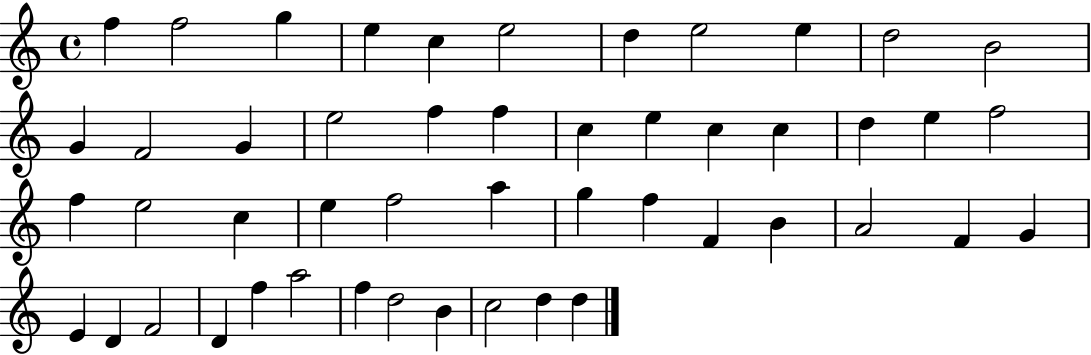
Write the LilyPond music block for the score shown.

{
  \clef treble
  \time 4/4
  \defaultTimeSignature
  \key c \major
  f''4 f''2 g''4 | e''4 c''4 e''2 | d''4 e''2 e''4 | d''2 b'2 | \break g'4 f'2 g'4 | e''2 f''4 f''4 | c''4 e''4 c''4 c''4 | d''4 e''4 f''2 | \break f''4 e''2 c''4 | e''4 f''2 a''4 | g''4 f''4 f'4 b'4 | a'2 f'4 g'4 | \break e'4 d'4 f'2 | d'4 f''4 a''2 | f''4 d''2 b'4 | c''2 d''4 d''4 | \break \bar "|."
}